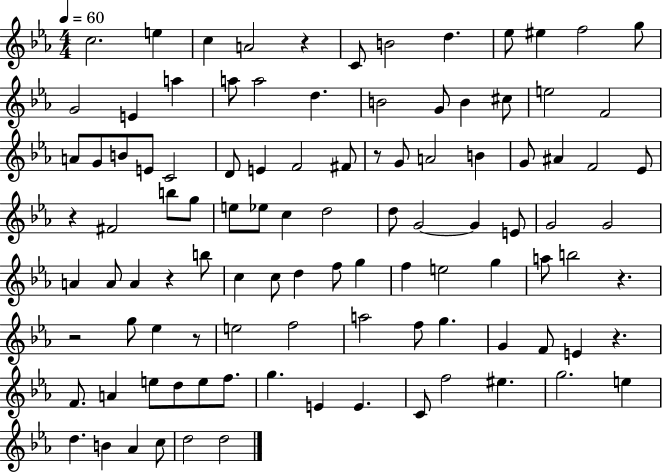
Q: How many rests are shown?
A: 8